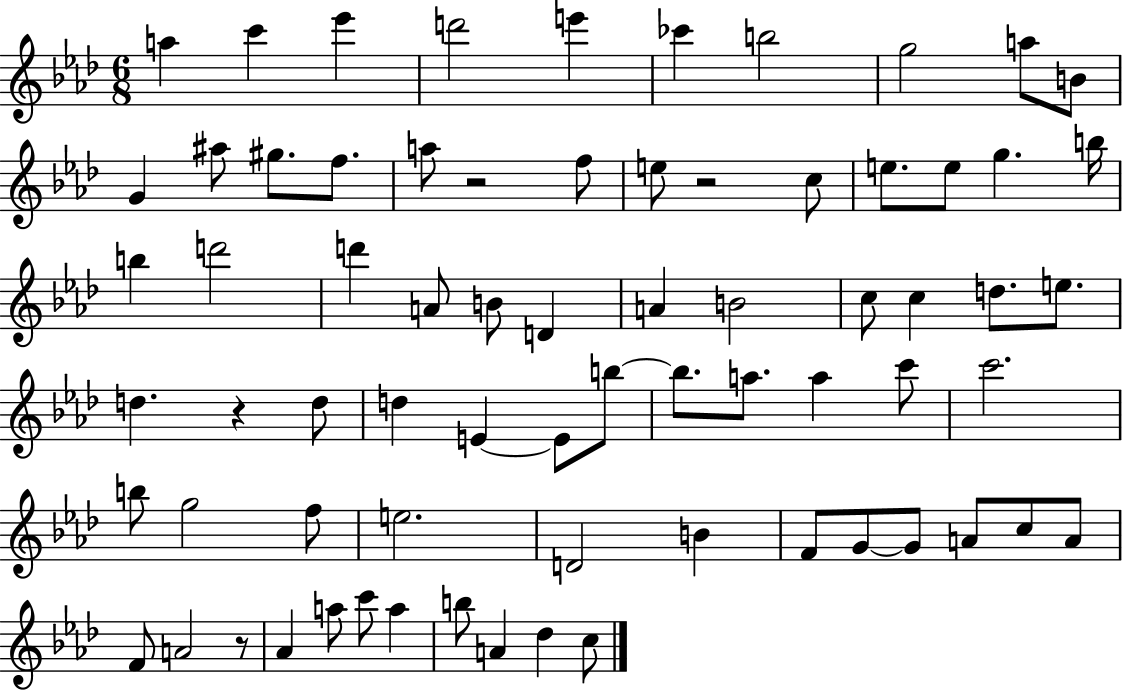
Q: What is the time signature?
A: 6/8